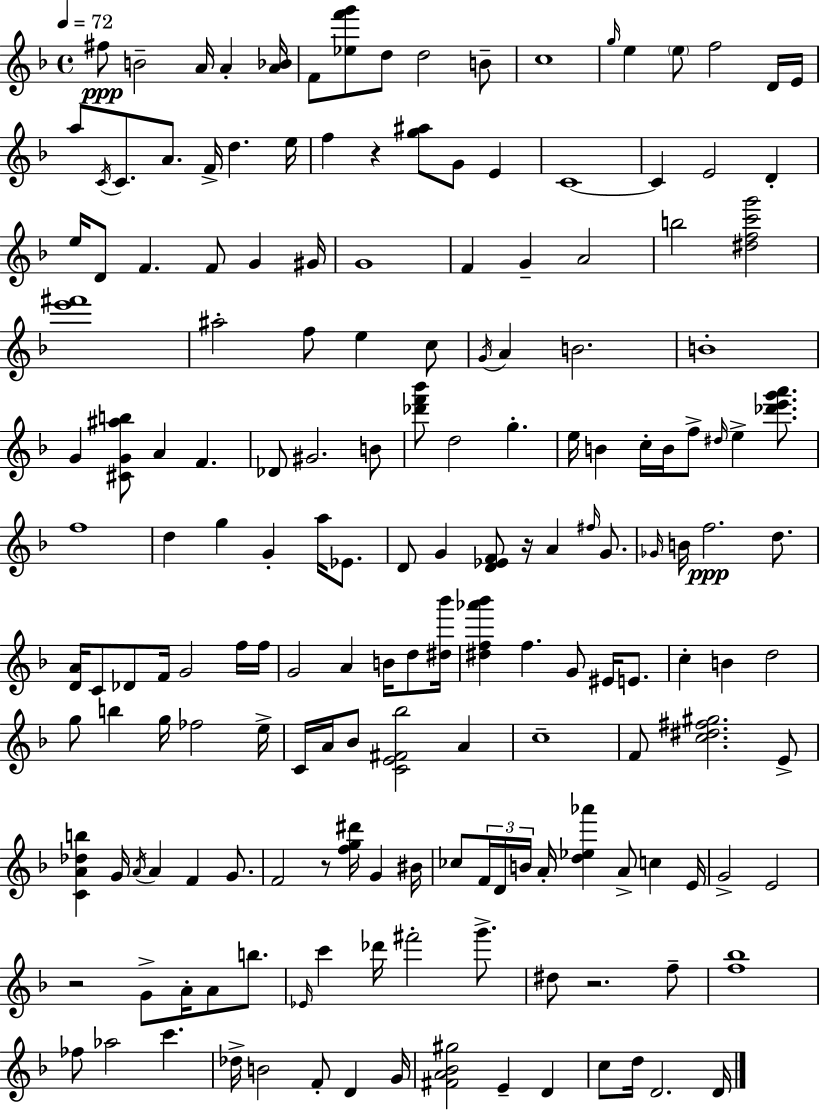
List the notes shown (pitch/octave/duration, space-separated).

F#5/e B4/h A4/s A4/q [A4,Bb4]/s F4/e [Eb5,F6,G6]/e D5/e D5/h B4/e C5/w {G5/s} E5/q E5/e F5/h D4/s E4/s A5/e {C4/s} C4/e. A4/e. F4/s D5/q. E5/s F5/q R/q [G5,A#5]/e G4/e E4/q C4/w C4/q E4/h D4/q E5/s D4/e F4/q. F4/e G4/q G#4/s G4/w F4/q G4/q A4/h B5/h [D#5,F5,C6,G6]/h [E6,F#6]/w A#5/h F5/e E5/q C5/e {G4/s} A4/q B4/h. B4/w G4/q [C#4,G4,A#5,B5]/e A4/q F4/q. Db4/e G#4/h. B4/e [Db6,F6,Bb6]/e D5/h G5/q. E5/s B4/q C5/s B4/s F5/e {D#5/s} E5/q [Db6,E6,G6,A6]/e. F5/w D5/q G5/q G4/q A5/s Eb4/e. D4/e G4/q [D4,Eb4,F4]/e R/s A4/q {F#5/s} G4/e. {Gb4/s} B4/s F5/h. D5/e. [D4,A4]/s C4/e Db4/e F4/s G4/h F5/s F5/s G4/h A4/q B4/s D5/e [D#5,Bb6]/s [D#5,F5,Ab6,Bb6]/q F5/q. G4/e E#4/s E4/e. C5/q B4/q D5/h G5/e B5/q G5/s Fb5/h E5/s C4/s A4/s Bb4/e [C4,E4,F#4,Bb5]/h A4/q C5/w F4/e [C5,D#5,F#5,G#5]/h. E4/e [C4,A4,Db5,B5]/q G4/s {A4/s} A4/q F4/q G4/e. F4/h R/e [F5,G5,D#6]/s G4/q B#4/s Cb5/e 3(F4/s D4/s B4/s) A4/s [D5,Eb5,Ab6]/q A4/e C5/q E4/s G4/h E4/h R/h G4/e A4/s A4/e B5/e. {Eb4/s} C6/q Db6/s F#6/h G6/e. D#5/e R/h. F5/e [F5,Bb5]/w Fb5/e Ab5/h C6/q. Db5/s B4/h F4/e D4/q G4/s [F#4,A4,Bb4,G#5]/h E4/q D4/q C5/e D5/s D4/h. D4/s